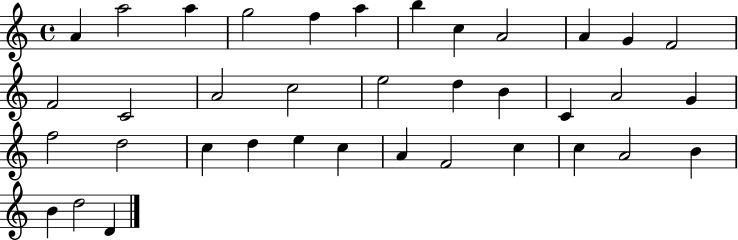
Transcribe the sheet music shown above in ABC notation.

X:1
T:
M:C
L:1/8
K:C
A2 a4 a2 | g4 f2 a2 | b2 c2 A4 | A2 G2 F4 |
F4 C4 | A4 c4 | e4 d2 B2 | C2 A4 G2 |
f4 d4 | c2 d2 e2 c2 | A2 F4 c2 | c2 A4 B2 |
B2 d4 D2 |]